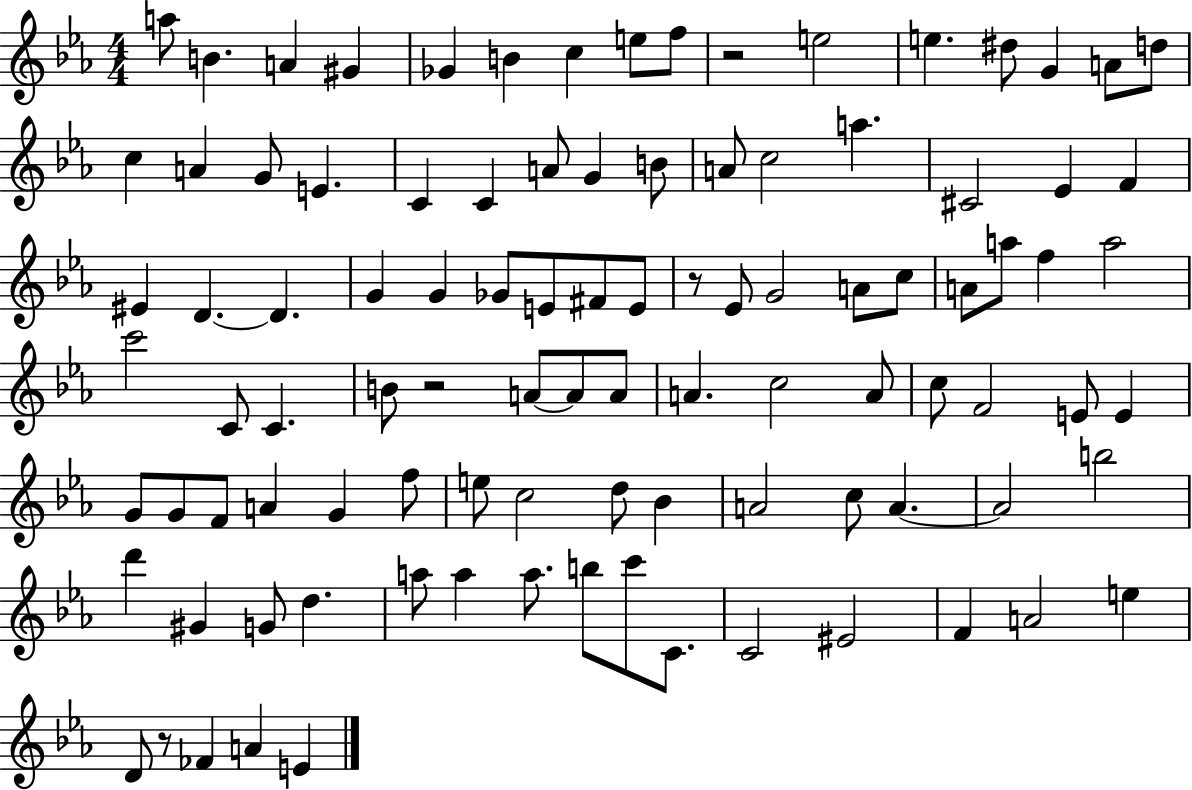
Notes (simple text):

A5/e B4/q. A4/q G#4/q Gb4/q B4/q C5/q E5/e F5/e R/h E5/h E5/q. D#5/e G4/q A4/e D5/e C5/q A4/q G4/e E4/q. C4/q C4/q A4/e G4/q B4/e A4/e C5/h A5/q. C#4/h Eb4/q F4/q E#4/q D4/q. D4/q. G4/q G4/q Gb4/e E4/e F#4/e E4/e R/e Eb4/e G4/h A4/e C5/e A4/e A5/e F5/q A5/h C6/h C4/e C4/q. B4/e R/h A4/e A4/e A4/e A4/q. C5/h A4/e C5/e F4/h E4/e E4/q G4/e G4/e F4/e A4/q G4/q F5/e E5/e C5/h D5/e Bb4/q A4/h C5/e A4/q. A4/h B5/h D6/q G#4/q G4/e D5/q. A5/e A5/q A5/e. B5/e C6/e C4/e. C4/h E#4/h F4/q A4/h E5/q D4/e R/e Fb4/q A4/q E4/q